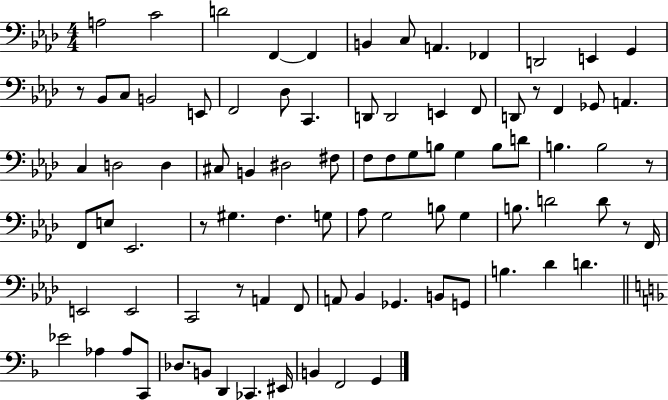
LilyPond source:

{
  \clef bass
  \numericTimeSignature
  \time 4/4
  \key aes \major
  a2 c'2 | d'2 f,4~ f,4 | b,4 c8 a,4. fes,4 | d,2 e,4 g,4 | \break r8 bes,8 c8 b,2 e,8 | f,2 des8 c,4. | d,8 d,2 e,4 f,8 | d,8 r8 f,4 ges,8 a,4. | \break c4 d2 d4 | cis8 b,4 dis2 fis8 | f8 f8 g8 b8 g4 b8 d'8 | b4. b2 r8 | \break f,8 e8 ees,2. | r8 gis4. f4. g8 | aes8 g2 b8 g4 | b8. d'2 d'8 r8 f,16 | \break e,2 e,2 | c,2 r8 a,4 f,8 | a,8 bes,4 ges,4. b,8 g,8 | b4. des'4 d'4. | \break \bar "||" \break \key d \minor ees'2 aes4 aes8 c,8 | des8. b,8 d,4 ces,4. eis,16 | b,4 f,2 g,4 | \bar "|."
}